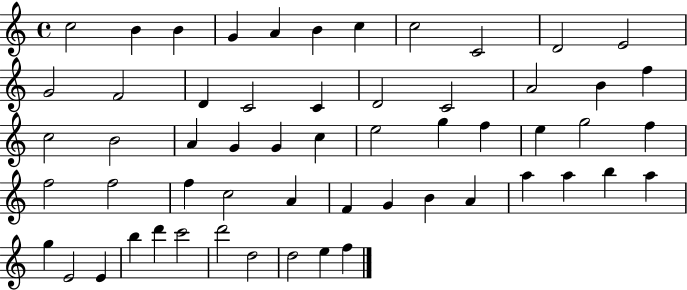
{
  \clef treble
  \time 4/4
  \defaultTimeSignature
  \key c \major
  c''2 b'4 b'4 | g'4 a'4 b'4 c''4 | c''2 c'2 | d'2 e'2 | \break g'2 f'2 | d'4 c'2 c'4 | d'2 c'2 | a'2 b'4 f''4 | \break c''2 b'2 | a'4 g'4 g'4 c''4 | e''2 g''4 f''4 | e''4 g''2 f''4 | \break f''2 f''2 | f''4 c''2 a'4 | f'4 g'4 b'4 a'4 | a''4 a''4 b''4 a''4 | \break g''4 e'2 e'4 | b''4 d'''4 c'''2 | d'''2 d''2 | d''2 e''4 f''4 | \break \bar "|."
}